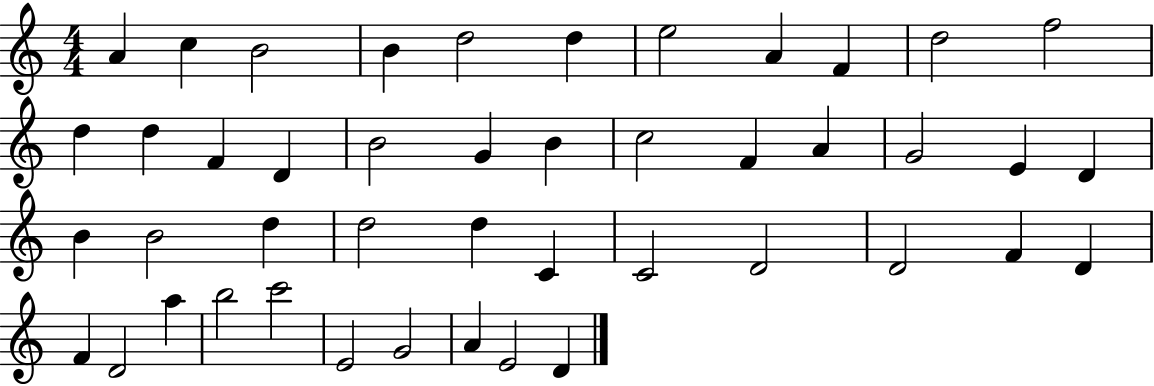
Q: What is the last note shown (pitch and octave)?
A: D4